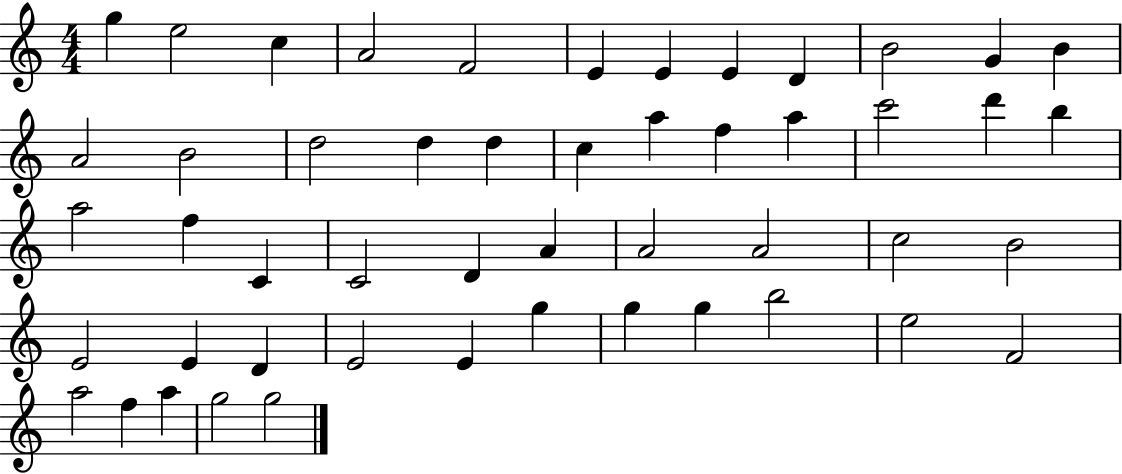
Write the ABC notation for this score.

X:1
T:
M:4/4
L:1/8
K:C
g2 e4 c2 | A4 F4 | E2 E2 E2 D2 | B4 G2 B2 |
A4 B4 | d4 d2 d2 | c2 a2 f2 a2 | c'4 d'2 b2 |
a4 f2 C2 | C4 D2 A2 | A4 A4 | c4 B4 |
E4 E2 D2 | E4 E2 g2 | g2 g2 b4 | e4 F4 |
a4 f2 a2 | g4 g4 |]